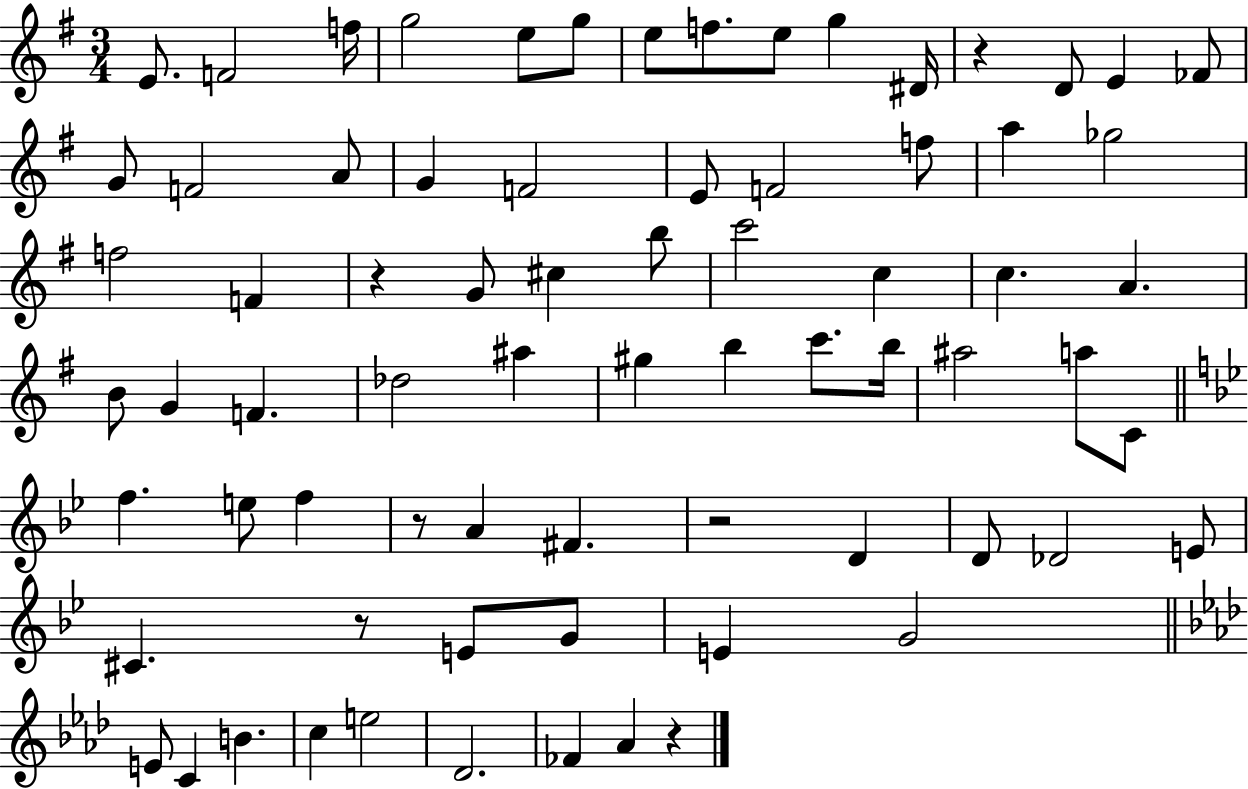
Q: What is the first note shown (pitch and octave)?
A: E4